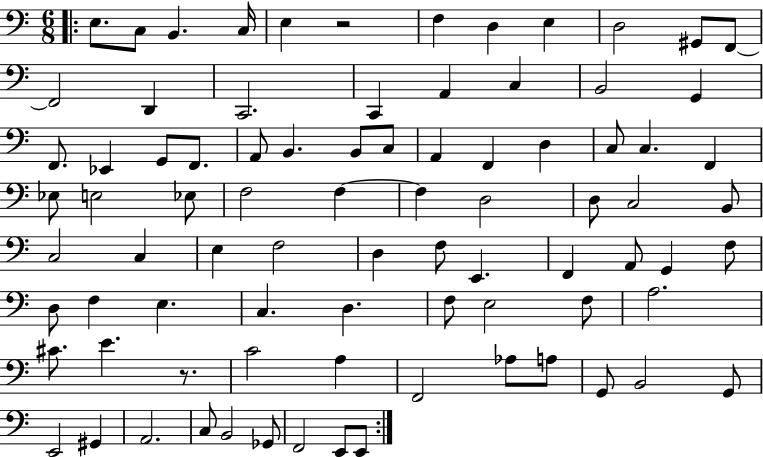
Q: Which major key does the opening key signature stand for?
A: C major